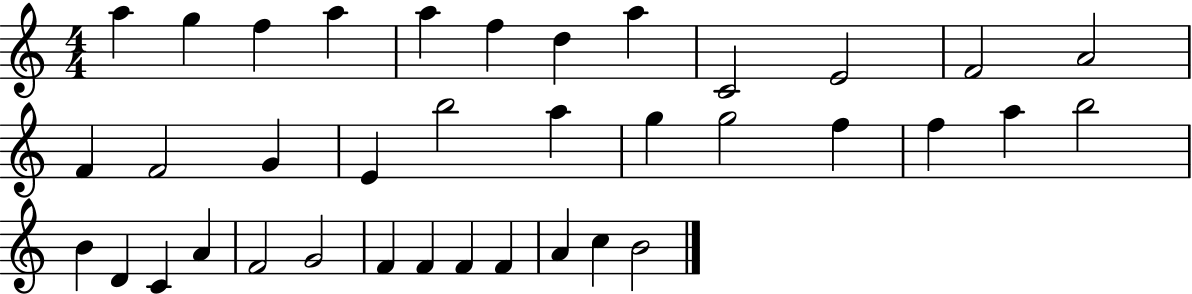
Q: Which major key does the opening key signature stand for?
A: C major